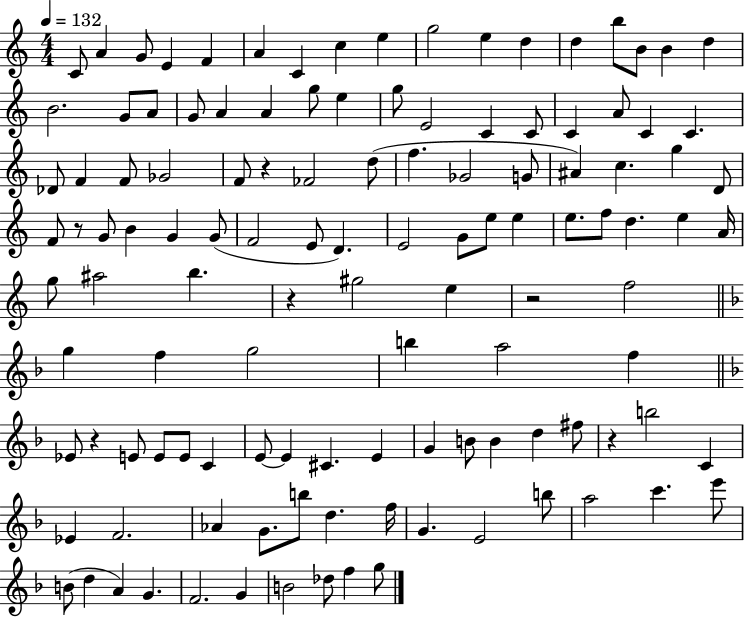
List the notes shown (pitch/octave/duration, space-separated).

C4/e A4/q G4/e E4/q F4/q A4/q C4/q C5/q E5/q G5/h E5/q D5/q D5/q B5/e B4/e B4/q D5/q B4/h. G4/e A4/e G4/e A4/q A4/q G5/e E5/q G5/e E4/h C4/q C4/e C4/q A4/e C4/q C4/q. Db4/e F4/q F4/e Gb4/h F4/e R/q Fb4/h D5/e F5/q. Gb4/h G4/e A#4/q C5/q. G5/q D4/e F4/e R/e G4/e B4/q G4/q G4/e F4/h E4/e D4/q. E4/h G4/e E5/e E5/q E5/e. F5/e D5/q. E5/q A4/s G5/e A#5/h B5/q. R/q G#5/h E5/q R/h F5/h G5/q F5/q G5/h B5/q A5/h F5/q Eb4/e R/q E4/e E4/e E4/e C4/q E4/e E4/q C#4/q. E4/q G4/q B4/e B4/q D5/q F#5/e R/q B5/h C4/q Eb4/q F4/h. Ab4/q G4/e. B5/e D5/q. F5/s G4/q. E4/h B5/e A5/h C6/q. E6/e B4/e D5/q A4/q G4/q. F4/h. G4/q B4/h Db5/e F5/q G5/e